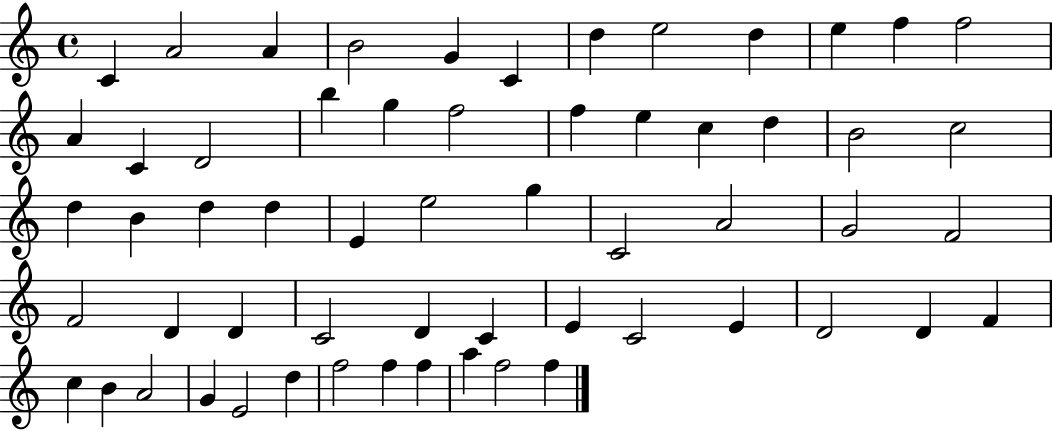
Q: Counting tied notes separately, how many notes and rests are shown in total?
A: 59